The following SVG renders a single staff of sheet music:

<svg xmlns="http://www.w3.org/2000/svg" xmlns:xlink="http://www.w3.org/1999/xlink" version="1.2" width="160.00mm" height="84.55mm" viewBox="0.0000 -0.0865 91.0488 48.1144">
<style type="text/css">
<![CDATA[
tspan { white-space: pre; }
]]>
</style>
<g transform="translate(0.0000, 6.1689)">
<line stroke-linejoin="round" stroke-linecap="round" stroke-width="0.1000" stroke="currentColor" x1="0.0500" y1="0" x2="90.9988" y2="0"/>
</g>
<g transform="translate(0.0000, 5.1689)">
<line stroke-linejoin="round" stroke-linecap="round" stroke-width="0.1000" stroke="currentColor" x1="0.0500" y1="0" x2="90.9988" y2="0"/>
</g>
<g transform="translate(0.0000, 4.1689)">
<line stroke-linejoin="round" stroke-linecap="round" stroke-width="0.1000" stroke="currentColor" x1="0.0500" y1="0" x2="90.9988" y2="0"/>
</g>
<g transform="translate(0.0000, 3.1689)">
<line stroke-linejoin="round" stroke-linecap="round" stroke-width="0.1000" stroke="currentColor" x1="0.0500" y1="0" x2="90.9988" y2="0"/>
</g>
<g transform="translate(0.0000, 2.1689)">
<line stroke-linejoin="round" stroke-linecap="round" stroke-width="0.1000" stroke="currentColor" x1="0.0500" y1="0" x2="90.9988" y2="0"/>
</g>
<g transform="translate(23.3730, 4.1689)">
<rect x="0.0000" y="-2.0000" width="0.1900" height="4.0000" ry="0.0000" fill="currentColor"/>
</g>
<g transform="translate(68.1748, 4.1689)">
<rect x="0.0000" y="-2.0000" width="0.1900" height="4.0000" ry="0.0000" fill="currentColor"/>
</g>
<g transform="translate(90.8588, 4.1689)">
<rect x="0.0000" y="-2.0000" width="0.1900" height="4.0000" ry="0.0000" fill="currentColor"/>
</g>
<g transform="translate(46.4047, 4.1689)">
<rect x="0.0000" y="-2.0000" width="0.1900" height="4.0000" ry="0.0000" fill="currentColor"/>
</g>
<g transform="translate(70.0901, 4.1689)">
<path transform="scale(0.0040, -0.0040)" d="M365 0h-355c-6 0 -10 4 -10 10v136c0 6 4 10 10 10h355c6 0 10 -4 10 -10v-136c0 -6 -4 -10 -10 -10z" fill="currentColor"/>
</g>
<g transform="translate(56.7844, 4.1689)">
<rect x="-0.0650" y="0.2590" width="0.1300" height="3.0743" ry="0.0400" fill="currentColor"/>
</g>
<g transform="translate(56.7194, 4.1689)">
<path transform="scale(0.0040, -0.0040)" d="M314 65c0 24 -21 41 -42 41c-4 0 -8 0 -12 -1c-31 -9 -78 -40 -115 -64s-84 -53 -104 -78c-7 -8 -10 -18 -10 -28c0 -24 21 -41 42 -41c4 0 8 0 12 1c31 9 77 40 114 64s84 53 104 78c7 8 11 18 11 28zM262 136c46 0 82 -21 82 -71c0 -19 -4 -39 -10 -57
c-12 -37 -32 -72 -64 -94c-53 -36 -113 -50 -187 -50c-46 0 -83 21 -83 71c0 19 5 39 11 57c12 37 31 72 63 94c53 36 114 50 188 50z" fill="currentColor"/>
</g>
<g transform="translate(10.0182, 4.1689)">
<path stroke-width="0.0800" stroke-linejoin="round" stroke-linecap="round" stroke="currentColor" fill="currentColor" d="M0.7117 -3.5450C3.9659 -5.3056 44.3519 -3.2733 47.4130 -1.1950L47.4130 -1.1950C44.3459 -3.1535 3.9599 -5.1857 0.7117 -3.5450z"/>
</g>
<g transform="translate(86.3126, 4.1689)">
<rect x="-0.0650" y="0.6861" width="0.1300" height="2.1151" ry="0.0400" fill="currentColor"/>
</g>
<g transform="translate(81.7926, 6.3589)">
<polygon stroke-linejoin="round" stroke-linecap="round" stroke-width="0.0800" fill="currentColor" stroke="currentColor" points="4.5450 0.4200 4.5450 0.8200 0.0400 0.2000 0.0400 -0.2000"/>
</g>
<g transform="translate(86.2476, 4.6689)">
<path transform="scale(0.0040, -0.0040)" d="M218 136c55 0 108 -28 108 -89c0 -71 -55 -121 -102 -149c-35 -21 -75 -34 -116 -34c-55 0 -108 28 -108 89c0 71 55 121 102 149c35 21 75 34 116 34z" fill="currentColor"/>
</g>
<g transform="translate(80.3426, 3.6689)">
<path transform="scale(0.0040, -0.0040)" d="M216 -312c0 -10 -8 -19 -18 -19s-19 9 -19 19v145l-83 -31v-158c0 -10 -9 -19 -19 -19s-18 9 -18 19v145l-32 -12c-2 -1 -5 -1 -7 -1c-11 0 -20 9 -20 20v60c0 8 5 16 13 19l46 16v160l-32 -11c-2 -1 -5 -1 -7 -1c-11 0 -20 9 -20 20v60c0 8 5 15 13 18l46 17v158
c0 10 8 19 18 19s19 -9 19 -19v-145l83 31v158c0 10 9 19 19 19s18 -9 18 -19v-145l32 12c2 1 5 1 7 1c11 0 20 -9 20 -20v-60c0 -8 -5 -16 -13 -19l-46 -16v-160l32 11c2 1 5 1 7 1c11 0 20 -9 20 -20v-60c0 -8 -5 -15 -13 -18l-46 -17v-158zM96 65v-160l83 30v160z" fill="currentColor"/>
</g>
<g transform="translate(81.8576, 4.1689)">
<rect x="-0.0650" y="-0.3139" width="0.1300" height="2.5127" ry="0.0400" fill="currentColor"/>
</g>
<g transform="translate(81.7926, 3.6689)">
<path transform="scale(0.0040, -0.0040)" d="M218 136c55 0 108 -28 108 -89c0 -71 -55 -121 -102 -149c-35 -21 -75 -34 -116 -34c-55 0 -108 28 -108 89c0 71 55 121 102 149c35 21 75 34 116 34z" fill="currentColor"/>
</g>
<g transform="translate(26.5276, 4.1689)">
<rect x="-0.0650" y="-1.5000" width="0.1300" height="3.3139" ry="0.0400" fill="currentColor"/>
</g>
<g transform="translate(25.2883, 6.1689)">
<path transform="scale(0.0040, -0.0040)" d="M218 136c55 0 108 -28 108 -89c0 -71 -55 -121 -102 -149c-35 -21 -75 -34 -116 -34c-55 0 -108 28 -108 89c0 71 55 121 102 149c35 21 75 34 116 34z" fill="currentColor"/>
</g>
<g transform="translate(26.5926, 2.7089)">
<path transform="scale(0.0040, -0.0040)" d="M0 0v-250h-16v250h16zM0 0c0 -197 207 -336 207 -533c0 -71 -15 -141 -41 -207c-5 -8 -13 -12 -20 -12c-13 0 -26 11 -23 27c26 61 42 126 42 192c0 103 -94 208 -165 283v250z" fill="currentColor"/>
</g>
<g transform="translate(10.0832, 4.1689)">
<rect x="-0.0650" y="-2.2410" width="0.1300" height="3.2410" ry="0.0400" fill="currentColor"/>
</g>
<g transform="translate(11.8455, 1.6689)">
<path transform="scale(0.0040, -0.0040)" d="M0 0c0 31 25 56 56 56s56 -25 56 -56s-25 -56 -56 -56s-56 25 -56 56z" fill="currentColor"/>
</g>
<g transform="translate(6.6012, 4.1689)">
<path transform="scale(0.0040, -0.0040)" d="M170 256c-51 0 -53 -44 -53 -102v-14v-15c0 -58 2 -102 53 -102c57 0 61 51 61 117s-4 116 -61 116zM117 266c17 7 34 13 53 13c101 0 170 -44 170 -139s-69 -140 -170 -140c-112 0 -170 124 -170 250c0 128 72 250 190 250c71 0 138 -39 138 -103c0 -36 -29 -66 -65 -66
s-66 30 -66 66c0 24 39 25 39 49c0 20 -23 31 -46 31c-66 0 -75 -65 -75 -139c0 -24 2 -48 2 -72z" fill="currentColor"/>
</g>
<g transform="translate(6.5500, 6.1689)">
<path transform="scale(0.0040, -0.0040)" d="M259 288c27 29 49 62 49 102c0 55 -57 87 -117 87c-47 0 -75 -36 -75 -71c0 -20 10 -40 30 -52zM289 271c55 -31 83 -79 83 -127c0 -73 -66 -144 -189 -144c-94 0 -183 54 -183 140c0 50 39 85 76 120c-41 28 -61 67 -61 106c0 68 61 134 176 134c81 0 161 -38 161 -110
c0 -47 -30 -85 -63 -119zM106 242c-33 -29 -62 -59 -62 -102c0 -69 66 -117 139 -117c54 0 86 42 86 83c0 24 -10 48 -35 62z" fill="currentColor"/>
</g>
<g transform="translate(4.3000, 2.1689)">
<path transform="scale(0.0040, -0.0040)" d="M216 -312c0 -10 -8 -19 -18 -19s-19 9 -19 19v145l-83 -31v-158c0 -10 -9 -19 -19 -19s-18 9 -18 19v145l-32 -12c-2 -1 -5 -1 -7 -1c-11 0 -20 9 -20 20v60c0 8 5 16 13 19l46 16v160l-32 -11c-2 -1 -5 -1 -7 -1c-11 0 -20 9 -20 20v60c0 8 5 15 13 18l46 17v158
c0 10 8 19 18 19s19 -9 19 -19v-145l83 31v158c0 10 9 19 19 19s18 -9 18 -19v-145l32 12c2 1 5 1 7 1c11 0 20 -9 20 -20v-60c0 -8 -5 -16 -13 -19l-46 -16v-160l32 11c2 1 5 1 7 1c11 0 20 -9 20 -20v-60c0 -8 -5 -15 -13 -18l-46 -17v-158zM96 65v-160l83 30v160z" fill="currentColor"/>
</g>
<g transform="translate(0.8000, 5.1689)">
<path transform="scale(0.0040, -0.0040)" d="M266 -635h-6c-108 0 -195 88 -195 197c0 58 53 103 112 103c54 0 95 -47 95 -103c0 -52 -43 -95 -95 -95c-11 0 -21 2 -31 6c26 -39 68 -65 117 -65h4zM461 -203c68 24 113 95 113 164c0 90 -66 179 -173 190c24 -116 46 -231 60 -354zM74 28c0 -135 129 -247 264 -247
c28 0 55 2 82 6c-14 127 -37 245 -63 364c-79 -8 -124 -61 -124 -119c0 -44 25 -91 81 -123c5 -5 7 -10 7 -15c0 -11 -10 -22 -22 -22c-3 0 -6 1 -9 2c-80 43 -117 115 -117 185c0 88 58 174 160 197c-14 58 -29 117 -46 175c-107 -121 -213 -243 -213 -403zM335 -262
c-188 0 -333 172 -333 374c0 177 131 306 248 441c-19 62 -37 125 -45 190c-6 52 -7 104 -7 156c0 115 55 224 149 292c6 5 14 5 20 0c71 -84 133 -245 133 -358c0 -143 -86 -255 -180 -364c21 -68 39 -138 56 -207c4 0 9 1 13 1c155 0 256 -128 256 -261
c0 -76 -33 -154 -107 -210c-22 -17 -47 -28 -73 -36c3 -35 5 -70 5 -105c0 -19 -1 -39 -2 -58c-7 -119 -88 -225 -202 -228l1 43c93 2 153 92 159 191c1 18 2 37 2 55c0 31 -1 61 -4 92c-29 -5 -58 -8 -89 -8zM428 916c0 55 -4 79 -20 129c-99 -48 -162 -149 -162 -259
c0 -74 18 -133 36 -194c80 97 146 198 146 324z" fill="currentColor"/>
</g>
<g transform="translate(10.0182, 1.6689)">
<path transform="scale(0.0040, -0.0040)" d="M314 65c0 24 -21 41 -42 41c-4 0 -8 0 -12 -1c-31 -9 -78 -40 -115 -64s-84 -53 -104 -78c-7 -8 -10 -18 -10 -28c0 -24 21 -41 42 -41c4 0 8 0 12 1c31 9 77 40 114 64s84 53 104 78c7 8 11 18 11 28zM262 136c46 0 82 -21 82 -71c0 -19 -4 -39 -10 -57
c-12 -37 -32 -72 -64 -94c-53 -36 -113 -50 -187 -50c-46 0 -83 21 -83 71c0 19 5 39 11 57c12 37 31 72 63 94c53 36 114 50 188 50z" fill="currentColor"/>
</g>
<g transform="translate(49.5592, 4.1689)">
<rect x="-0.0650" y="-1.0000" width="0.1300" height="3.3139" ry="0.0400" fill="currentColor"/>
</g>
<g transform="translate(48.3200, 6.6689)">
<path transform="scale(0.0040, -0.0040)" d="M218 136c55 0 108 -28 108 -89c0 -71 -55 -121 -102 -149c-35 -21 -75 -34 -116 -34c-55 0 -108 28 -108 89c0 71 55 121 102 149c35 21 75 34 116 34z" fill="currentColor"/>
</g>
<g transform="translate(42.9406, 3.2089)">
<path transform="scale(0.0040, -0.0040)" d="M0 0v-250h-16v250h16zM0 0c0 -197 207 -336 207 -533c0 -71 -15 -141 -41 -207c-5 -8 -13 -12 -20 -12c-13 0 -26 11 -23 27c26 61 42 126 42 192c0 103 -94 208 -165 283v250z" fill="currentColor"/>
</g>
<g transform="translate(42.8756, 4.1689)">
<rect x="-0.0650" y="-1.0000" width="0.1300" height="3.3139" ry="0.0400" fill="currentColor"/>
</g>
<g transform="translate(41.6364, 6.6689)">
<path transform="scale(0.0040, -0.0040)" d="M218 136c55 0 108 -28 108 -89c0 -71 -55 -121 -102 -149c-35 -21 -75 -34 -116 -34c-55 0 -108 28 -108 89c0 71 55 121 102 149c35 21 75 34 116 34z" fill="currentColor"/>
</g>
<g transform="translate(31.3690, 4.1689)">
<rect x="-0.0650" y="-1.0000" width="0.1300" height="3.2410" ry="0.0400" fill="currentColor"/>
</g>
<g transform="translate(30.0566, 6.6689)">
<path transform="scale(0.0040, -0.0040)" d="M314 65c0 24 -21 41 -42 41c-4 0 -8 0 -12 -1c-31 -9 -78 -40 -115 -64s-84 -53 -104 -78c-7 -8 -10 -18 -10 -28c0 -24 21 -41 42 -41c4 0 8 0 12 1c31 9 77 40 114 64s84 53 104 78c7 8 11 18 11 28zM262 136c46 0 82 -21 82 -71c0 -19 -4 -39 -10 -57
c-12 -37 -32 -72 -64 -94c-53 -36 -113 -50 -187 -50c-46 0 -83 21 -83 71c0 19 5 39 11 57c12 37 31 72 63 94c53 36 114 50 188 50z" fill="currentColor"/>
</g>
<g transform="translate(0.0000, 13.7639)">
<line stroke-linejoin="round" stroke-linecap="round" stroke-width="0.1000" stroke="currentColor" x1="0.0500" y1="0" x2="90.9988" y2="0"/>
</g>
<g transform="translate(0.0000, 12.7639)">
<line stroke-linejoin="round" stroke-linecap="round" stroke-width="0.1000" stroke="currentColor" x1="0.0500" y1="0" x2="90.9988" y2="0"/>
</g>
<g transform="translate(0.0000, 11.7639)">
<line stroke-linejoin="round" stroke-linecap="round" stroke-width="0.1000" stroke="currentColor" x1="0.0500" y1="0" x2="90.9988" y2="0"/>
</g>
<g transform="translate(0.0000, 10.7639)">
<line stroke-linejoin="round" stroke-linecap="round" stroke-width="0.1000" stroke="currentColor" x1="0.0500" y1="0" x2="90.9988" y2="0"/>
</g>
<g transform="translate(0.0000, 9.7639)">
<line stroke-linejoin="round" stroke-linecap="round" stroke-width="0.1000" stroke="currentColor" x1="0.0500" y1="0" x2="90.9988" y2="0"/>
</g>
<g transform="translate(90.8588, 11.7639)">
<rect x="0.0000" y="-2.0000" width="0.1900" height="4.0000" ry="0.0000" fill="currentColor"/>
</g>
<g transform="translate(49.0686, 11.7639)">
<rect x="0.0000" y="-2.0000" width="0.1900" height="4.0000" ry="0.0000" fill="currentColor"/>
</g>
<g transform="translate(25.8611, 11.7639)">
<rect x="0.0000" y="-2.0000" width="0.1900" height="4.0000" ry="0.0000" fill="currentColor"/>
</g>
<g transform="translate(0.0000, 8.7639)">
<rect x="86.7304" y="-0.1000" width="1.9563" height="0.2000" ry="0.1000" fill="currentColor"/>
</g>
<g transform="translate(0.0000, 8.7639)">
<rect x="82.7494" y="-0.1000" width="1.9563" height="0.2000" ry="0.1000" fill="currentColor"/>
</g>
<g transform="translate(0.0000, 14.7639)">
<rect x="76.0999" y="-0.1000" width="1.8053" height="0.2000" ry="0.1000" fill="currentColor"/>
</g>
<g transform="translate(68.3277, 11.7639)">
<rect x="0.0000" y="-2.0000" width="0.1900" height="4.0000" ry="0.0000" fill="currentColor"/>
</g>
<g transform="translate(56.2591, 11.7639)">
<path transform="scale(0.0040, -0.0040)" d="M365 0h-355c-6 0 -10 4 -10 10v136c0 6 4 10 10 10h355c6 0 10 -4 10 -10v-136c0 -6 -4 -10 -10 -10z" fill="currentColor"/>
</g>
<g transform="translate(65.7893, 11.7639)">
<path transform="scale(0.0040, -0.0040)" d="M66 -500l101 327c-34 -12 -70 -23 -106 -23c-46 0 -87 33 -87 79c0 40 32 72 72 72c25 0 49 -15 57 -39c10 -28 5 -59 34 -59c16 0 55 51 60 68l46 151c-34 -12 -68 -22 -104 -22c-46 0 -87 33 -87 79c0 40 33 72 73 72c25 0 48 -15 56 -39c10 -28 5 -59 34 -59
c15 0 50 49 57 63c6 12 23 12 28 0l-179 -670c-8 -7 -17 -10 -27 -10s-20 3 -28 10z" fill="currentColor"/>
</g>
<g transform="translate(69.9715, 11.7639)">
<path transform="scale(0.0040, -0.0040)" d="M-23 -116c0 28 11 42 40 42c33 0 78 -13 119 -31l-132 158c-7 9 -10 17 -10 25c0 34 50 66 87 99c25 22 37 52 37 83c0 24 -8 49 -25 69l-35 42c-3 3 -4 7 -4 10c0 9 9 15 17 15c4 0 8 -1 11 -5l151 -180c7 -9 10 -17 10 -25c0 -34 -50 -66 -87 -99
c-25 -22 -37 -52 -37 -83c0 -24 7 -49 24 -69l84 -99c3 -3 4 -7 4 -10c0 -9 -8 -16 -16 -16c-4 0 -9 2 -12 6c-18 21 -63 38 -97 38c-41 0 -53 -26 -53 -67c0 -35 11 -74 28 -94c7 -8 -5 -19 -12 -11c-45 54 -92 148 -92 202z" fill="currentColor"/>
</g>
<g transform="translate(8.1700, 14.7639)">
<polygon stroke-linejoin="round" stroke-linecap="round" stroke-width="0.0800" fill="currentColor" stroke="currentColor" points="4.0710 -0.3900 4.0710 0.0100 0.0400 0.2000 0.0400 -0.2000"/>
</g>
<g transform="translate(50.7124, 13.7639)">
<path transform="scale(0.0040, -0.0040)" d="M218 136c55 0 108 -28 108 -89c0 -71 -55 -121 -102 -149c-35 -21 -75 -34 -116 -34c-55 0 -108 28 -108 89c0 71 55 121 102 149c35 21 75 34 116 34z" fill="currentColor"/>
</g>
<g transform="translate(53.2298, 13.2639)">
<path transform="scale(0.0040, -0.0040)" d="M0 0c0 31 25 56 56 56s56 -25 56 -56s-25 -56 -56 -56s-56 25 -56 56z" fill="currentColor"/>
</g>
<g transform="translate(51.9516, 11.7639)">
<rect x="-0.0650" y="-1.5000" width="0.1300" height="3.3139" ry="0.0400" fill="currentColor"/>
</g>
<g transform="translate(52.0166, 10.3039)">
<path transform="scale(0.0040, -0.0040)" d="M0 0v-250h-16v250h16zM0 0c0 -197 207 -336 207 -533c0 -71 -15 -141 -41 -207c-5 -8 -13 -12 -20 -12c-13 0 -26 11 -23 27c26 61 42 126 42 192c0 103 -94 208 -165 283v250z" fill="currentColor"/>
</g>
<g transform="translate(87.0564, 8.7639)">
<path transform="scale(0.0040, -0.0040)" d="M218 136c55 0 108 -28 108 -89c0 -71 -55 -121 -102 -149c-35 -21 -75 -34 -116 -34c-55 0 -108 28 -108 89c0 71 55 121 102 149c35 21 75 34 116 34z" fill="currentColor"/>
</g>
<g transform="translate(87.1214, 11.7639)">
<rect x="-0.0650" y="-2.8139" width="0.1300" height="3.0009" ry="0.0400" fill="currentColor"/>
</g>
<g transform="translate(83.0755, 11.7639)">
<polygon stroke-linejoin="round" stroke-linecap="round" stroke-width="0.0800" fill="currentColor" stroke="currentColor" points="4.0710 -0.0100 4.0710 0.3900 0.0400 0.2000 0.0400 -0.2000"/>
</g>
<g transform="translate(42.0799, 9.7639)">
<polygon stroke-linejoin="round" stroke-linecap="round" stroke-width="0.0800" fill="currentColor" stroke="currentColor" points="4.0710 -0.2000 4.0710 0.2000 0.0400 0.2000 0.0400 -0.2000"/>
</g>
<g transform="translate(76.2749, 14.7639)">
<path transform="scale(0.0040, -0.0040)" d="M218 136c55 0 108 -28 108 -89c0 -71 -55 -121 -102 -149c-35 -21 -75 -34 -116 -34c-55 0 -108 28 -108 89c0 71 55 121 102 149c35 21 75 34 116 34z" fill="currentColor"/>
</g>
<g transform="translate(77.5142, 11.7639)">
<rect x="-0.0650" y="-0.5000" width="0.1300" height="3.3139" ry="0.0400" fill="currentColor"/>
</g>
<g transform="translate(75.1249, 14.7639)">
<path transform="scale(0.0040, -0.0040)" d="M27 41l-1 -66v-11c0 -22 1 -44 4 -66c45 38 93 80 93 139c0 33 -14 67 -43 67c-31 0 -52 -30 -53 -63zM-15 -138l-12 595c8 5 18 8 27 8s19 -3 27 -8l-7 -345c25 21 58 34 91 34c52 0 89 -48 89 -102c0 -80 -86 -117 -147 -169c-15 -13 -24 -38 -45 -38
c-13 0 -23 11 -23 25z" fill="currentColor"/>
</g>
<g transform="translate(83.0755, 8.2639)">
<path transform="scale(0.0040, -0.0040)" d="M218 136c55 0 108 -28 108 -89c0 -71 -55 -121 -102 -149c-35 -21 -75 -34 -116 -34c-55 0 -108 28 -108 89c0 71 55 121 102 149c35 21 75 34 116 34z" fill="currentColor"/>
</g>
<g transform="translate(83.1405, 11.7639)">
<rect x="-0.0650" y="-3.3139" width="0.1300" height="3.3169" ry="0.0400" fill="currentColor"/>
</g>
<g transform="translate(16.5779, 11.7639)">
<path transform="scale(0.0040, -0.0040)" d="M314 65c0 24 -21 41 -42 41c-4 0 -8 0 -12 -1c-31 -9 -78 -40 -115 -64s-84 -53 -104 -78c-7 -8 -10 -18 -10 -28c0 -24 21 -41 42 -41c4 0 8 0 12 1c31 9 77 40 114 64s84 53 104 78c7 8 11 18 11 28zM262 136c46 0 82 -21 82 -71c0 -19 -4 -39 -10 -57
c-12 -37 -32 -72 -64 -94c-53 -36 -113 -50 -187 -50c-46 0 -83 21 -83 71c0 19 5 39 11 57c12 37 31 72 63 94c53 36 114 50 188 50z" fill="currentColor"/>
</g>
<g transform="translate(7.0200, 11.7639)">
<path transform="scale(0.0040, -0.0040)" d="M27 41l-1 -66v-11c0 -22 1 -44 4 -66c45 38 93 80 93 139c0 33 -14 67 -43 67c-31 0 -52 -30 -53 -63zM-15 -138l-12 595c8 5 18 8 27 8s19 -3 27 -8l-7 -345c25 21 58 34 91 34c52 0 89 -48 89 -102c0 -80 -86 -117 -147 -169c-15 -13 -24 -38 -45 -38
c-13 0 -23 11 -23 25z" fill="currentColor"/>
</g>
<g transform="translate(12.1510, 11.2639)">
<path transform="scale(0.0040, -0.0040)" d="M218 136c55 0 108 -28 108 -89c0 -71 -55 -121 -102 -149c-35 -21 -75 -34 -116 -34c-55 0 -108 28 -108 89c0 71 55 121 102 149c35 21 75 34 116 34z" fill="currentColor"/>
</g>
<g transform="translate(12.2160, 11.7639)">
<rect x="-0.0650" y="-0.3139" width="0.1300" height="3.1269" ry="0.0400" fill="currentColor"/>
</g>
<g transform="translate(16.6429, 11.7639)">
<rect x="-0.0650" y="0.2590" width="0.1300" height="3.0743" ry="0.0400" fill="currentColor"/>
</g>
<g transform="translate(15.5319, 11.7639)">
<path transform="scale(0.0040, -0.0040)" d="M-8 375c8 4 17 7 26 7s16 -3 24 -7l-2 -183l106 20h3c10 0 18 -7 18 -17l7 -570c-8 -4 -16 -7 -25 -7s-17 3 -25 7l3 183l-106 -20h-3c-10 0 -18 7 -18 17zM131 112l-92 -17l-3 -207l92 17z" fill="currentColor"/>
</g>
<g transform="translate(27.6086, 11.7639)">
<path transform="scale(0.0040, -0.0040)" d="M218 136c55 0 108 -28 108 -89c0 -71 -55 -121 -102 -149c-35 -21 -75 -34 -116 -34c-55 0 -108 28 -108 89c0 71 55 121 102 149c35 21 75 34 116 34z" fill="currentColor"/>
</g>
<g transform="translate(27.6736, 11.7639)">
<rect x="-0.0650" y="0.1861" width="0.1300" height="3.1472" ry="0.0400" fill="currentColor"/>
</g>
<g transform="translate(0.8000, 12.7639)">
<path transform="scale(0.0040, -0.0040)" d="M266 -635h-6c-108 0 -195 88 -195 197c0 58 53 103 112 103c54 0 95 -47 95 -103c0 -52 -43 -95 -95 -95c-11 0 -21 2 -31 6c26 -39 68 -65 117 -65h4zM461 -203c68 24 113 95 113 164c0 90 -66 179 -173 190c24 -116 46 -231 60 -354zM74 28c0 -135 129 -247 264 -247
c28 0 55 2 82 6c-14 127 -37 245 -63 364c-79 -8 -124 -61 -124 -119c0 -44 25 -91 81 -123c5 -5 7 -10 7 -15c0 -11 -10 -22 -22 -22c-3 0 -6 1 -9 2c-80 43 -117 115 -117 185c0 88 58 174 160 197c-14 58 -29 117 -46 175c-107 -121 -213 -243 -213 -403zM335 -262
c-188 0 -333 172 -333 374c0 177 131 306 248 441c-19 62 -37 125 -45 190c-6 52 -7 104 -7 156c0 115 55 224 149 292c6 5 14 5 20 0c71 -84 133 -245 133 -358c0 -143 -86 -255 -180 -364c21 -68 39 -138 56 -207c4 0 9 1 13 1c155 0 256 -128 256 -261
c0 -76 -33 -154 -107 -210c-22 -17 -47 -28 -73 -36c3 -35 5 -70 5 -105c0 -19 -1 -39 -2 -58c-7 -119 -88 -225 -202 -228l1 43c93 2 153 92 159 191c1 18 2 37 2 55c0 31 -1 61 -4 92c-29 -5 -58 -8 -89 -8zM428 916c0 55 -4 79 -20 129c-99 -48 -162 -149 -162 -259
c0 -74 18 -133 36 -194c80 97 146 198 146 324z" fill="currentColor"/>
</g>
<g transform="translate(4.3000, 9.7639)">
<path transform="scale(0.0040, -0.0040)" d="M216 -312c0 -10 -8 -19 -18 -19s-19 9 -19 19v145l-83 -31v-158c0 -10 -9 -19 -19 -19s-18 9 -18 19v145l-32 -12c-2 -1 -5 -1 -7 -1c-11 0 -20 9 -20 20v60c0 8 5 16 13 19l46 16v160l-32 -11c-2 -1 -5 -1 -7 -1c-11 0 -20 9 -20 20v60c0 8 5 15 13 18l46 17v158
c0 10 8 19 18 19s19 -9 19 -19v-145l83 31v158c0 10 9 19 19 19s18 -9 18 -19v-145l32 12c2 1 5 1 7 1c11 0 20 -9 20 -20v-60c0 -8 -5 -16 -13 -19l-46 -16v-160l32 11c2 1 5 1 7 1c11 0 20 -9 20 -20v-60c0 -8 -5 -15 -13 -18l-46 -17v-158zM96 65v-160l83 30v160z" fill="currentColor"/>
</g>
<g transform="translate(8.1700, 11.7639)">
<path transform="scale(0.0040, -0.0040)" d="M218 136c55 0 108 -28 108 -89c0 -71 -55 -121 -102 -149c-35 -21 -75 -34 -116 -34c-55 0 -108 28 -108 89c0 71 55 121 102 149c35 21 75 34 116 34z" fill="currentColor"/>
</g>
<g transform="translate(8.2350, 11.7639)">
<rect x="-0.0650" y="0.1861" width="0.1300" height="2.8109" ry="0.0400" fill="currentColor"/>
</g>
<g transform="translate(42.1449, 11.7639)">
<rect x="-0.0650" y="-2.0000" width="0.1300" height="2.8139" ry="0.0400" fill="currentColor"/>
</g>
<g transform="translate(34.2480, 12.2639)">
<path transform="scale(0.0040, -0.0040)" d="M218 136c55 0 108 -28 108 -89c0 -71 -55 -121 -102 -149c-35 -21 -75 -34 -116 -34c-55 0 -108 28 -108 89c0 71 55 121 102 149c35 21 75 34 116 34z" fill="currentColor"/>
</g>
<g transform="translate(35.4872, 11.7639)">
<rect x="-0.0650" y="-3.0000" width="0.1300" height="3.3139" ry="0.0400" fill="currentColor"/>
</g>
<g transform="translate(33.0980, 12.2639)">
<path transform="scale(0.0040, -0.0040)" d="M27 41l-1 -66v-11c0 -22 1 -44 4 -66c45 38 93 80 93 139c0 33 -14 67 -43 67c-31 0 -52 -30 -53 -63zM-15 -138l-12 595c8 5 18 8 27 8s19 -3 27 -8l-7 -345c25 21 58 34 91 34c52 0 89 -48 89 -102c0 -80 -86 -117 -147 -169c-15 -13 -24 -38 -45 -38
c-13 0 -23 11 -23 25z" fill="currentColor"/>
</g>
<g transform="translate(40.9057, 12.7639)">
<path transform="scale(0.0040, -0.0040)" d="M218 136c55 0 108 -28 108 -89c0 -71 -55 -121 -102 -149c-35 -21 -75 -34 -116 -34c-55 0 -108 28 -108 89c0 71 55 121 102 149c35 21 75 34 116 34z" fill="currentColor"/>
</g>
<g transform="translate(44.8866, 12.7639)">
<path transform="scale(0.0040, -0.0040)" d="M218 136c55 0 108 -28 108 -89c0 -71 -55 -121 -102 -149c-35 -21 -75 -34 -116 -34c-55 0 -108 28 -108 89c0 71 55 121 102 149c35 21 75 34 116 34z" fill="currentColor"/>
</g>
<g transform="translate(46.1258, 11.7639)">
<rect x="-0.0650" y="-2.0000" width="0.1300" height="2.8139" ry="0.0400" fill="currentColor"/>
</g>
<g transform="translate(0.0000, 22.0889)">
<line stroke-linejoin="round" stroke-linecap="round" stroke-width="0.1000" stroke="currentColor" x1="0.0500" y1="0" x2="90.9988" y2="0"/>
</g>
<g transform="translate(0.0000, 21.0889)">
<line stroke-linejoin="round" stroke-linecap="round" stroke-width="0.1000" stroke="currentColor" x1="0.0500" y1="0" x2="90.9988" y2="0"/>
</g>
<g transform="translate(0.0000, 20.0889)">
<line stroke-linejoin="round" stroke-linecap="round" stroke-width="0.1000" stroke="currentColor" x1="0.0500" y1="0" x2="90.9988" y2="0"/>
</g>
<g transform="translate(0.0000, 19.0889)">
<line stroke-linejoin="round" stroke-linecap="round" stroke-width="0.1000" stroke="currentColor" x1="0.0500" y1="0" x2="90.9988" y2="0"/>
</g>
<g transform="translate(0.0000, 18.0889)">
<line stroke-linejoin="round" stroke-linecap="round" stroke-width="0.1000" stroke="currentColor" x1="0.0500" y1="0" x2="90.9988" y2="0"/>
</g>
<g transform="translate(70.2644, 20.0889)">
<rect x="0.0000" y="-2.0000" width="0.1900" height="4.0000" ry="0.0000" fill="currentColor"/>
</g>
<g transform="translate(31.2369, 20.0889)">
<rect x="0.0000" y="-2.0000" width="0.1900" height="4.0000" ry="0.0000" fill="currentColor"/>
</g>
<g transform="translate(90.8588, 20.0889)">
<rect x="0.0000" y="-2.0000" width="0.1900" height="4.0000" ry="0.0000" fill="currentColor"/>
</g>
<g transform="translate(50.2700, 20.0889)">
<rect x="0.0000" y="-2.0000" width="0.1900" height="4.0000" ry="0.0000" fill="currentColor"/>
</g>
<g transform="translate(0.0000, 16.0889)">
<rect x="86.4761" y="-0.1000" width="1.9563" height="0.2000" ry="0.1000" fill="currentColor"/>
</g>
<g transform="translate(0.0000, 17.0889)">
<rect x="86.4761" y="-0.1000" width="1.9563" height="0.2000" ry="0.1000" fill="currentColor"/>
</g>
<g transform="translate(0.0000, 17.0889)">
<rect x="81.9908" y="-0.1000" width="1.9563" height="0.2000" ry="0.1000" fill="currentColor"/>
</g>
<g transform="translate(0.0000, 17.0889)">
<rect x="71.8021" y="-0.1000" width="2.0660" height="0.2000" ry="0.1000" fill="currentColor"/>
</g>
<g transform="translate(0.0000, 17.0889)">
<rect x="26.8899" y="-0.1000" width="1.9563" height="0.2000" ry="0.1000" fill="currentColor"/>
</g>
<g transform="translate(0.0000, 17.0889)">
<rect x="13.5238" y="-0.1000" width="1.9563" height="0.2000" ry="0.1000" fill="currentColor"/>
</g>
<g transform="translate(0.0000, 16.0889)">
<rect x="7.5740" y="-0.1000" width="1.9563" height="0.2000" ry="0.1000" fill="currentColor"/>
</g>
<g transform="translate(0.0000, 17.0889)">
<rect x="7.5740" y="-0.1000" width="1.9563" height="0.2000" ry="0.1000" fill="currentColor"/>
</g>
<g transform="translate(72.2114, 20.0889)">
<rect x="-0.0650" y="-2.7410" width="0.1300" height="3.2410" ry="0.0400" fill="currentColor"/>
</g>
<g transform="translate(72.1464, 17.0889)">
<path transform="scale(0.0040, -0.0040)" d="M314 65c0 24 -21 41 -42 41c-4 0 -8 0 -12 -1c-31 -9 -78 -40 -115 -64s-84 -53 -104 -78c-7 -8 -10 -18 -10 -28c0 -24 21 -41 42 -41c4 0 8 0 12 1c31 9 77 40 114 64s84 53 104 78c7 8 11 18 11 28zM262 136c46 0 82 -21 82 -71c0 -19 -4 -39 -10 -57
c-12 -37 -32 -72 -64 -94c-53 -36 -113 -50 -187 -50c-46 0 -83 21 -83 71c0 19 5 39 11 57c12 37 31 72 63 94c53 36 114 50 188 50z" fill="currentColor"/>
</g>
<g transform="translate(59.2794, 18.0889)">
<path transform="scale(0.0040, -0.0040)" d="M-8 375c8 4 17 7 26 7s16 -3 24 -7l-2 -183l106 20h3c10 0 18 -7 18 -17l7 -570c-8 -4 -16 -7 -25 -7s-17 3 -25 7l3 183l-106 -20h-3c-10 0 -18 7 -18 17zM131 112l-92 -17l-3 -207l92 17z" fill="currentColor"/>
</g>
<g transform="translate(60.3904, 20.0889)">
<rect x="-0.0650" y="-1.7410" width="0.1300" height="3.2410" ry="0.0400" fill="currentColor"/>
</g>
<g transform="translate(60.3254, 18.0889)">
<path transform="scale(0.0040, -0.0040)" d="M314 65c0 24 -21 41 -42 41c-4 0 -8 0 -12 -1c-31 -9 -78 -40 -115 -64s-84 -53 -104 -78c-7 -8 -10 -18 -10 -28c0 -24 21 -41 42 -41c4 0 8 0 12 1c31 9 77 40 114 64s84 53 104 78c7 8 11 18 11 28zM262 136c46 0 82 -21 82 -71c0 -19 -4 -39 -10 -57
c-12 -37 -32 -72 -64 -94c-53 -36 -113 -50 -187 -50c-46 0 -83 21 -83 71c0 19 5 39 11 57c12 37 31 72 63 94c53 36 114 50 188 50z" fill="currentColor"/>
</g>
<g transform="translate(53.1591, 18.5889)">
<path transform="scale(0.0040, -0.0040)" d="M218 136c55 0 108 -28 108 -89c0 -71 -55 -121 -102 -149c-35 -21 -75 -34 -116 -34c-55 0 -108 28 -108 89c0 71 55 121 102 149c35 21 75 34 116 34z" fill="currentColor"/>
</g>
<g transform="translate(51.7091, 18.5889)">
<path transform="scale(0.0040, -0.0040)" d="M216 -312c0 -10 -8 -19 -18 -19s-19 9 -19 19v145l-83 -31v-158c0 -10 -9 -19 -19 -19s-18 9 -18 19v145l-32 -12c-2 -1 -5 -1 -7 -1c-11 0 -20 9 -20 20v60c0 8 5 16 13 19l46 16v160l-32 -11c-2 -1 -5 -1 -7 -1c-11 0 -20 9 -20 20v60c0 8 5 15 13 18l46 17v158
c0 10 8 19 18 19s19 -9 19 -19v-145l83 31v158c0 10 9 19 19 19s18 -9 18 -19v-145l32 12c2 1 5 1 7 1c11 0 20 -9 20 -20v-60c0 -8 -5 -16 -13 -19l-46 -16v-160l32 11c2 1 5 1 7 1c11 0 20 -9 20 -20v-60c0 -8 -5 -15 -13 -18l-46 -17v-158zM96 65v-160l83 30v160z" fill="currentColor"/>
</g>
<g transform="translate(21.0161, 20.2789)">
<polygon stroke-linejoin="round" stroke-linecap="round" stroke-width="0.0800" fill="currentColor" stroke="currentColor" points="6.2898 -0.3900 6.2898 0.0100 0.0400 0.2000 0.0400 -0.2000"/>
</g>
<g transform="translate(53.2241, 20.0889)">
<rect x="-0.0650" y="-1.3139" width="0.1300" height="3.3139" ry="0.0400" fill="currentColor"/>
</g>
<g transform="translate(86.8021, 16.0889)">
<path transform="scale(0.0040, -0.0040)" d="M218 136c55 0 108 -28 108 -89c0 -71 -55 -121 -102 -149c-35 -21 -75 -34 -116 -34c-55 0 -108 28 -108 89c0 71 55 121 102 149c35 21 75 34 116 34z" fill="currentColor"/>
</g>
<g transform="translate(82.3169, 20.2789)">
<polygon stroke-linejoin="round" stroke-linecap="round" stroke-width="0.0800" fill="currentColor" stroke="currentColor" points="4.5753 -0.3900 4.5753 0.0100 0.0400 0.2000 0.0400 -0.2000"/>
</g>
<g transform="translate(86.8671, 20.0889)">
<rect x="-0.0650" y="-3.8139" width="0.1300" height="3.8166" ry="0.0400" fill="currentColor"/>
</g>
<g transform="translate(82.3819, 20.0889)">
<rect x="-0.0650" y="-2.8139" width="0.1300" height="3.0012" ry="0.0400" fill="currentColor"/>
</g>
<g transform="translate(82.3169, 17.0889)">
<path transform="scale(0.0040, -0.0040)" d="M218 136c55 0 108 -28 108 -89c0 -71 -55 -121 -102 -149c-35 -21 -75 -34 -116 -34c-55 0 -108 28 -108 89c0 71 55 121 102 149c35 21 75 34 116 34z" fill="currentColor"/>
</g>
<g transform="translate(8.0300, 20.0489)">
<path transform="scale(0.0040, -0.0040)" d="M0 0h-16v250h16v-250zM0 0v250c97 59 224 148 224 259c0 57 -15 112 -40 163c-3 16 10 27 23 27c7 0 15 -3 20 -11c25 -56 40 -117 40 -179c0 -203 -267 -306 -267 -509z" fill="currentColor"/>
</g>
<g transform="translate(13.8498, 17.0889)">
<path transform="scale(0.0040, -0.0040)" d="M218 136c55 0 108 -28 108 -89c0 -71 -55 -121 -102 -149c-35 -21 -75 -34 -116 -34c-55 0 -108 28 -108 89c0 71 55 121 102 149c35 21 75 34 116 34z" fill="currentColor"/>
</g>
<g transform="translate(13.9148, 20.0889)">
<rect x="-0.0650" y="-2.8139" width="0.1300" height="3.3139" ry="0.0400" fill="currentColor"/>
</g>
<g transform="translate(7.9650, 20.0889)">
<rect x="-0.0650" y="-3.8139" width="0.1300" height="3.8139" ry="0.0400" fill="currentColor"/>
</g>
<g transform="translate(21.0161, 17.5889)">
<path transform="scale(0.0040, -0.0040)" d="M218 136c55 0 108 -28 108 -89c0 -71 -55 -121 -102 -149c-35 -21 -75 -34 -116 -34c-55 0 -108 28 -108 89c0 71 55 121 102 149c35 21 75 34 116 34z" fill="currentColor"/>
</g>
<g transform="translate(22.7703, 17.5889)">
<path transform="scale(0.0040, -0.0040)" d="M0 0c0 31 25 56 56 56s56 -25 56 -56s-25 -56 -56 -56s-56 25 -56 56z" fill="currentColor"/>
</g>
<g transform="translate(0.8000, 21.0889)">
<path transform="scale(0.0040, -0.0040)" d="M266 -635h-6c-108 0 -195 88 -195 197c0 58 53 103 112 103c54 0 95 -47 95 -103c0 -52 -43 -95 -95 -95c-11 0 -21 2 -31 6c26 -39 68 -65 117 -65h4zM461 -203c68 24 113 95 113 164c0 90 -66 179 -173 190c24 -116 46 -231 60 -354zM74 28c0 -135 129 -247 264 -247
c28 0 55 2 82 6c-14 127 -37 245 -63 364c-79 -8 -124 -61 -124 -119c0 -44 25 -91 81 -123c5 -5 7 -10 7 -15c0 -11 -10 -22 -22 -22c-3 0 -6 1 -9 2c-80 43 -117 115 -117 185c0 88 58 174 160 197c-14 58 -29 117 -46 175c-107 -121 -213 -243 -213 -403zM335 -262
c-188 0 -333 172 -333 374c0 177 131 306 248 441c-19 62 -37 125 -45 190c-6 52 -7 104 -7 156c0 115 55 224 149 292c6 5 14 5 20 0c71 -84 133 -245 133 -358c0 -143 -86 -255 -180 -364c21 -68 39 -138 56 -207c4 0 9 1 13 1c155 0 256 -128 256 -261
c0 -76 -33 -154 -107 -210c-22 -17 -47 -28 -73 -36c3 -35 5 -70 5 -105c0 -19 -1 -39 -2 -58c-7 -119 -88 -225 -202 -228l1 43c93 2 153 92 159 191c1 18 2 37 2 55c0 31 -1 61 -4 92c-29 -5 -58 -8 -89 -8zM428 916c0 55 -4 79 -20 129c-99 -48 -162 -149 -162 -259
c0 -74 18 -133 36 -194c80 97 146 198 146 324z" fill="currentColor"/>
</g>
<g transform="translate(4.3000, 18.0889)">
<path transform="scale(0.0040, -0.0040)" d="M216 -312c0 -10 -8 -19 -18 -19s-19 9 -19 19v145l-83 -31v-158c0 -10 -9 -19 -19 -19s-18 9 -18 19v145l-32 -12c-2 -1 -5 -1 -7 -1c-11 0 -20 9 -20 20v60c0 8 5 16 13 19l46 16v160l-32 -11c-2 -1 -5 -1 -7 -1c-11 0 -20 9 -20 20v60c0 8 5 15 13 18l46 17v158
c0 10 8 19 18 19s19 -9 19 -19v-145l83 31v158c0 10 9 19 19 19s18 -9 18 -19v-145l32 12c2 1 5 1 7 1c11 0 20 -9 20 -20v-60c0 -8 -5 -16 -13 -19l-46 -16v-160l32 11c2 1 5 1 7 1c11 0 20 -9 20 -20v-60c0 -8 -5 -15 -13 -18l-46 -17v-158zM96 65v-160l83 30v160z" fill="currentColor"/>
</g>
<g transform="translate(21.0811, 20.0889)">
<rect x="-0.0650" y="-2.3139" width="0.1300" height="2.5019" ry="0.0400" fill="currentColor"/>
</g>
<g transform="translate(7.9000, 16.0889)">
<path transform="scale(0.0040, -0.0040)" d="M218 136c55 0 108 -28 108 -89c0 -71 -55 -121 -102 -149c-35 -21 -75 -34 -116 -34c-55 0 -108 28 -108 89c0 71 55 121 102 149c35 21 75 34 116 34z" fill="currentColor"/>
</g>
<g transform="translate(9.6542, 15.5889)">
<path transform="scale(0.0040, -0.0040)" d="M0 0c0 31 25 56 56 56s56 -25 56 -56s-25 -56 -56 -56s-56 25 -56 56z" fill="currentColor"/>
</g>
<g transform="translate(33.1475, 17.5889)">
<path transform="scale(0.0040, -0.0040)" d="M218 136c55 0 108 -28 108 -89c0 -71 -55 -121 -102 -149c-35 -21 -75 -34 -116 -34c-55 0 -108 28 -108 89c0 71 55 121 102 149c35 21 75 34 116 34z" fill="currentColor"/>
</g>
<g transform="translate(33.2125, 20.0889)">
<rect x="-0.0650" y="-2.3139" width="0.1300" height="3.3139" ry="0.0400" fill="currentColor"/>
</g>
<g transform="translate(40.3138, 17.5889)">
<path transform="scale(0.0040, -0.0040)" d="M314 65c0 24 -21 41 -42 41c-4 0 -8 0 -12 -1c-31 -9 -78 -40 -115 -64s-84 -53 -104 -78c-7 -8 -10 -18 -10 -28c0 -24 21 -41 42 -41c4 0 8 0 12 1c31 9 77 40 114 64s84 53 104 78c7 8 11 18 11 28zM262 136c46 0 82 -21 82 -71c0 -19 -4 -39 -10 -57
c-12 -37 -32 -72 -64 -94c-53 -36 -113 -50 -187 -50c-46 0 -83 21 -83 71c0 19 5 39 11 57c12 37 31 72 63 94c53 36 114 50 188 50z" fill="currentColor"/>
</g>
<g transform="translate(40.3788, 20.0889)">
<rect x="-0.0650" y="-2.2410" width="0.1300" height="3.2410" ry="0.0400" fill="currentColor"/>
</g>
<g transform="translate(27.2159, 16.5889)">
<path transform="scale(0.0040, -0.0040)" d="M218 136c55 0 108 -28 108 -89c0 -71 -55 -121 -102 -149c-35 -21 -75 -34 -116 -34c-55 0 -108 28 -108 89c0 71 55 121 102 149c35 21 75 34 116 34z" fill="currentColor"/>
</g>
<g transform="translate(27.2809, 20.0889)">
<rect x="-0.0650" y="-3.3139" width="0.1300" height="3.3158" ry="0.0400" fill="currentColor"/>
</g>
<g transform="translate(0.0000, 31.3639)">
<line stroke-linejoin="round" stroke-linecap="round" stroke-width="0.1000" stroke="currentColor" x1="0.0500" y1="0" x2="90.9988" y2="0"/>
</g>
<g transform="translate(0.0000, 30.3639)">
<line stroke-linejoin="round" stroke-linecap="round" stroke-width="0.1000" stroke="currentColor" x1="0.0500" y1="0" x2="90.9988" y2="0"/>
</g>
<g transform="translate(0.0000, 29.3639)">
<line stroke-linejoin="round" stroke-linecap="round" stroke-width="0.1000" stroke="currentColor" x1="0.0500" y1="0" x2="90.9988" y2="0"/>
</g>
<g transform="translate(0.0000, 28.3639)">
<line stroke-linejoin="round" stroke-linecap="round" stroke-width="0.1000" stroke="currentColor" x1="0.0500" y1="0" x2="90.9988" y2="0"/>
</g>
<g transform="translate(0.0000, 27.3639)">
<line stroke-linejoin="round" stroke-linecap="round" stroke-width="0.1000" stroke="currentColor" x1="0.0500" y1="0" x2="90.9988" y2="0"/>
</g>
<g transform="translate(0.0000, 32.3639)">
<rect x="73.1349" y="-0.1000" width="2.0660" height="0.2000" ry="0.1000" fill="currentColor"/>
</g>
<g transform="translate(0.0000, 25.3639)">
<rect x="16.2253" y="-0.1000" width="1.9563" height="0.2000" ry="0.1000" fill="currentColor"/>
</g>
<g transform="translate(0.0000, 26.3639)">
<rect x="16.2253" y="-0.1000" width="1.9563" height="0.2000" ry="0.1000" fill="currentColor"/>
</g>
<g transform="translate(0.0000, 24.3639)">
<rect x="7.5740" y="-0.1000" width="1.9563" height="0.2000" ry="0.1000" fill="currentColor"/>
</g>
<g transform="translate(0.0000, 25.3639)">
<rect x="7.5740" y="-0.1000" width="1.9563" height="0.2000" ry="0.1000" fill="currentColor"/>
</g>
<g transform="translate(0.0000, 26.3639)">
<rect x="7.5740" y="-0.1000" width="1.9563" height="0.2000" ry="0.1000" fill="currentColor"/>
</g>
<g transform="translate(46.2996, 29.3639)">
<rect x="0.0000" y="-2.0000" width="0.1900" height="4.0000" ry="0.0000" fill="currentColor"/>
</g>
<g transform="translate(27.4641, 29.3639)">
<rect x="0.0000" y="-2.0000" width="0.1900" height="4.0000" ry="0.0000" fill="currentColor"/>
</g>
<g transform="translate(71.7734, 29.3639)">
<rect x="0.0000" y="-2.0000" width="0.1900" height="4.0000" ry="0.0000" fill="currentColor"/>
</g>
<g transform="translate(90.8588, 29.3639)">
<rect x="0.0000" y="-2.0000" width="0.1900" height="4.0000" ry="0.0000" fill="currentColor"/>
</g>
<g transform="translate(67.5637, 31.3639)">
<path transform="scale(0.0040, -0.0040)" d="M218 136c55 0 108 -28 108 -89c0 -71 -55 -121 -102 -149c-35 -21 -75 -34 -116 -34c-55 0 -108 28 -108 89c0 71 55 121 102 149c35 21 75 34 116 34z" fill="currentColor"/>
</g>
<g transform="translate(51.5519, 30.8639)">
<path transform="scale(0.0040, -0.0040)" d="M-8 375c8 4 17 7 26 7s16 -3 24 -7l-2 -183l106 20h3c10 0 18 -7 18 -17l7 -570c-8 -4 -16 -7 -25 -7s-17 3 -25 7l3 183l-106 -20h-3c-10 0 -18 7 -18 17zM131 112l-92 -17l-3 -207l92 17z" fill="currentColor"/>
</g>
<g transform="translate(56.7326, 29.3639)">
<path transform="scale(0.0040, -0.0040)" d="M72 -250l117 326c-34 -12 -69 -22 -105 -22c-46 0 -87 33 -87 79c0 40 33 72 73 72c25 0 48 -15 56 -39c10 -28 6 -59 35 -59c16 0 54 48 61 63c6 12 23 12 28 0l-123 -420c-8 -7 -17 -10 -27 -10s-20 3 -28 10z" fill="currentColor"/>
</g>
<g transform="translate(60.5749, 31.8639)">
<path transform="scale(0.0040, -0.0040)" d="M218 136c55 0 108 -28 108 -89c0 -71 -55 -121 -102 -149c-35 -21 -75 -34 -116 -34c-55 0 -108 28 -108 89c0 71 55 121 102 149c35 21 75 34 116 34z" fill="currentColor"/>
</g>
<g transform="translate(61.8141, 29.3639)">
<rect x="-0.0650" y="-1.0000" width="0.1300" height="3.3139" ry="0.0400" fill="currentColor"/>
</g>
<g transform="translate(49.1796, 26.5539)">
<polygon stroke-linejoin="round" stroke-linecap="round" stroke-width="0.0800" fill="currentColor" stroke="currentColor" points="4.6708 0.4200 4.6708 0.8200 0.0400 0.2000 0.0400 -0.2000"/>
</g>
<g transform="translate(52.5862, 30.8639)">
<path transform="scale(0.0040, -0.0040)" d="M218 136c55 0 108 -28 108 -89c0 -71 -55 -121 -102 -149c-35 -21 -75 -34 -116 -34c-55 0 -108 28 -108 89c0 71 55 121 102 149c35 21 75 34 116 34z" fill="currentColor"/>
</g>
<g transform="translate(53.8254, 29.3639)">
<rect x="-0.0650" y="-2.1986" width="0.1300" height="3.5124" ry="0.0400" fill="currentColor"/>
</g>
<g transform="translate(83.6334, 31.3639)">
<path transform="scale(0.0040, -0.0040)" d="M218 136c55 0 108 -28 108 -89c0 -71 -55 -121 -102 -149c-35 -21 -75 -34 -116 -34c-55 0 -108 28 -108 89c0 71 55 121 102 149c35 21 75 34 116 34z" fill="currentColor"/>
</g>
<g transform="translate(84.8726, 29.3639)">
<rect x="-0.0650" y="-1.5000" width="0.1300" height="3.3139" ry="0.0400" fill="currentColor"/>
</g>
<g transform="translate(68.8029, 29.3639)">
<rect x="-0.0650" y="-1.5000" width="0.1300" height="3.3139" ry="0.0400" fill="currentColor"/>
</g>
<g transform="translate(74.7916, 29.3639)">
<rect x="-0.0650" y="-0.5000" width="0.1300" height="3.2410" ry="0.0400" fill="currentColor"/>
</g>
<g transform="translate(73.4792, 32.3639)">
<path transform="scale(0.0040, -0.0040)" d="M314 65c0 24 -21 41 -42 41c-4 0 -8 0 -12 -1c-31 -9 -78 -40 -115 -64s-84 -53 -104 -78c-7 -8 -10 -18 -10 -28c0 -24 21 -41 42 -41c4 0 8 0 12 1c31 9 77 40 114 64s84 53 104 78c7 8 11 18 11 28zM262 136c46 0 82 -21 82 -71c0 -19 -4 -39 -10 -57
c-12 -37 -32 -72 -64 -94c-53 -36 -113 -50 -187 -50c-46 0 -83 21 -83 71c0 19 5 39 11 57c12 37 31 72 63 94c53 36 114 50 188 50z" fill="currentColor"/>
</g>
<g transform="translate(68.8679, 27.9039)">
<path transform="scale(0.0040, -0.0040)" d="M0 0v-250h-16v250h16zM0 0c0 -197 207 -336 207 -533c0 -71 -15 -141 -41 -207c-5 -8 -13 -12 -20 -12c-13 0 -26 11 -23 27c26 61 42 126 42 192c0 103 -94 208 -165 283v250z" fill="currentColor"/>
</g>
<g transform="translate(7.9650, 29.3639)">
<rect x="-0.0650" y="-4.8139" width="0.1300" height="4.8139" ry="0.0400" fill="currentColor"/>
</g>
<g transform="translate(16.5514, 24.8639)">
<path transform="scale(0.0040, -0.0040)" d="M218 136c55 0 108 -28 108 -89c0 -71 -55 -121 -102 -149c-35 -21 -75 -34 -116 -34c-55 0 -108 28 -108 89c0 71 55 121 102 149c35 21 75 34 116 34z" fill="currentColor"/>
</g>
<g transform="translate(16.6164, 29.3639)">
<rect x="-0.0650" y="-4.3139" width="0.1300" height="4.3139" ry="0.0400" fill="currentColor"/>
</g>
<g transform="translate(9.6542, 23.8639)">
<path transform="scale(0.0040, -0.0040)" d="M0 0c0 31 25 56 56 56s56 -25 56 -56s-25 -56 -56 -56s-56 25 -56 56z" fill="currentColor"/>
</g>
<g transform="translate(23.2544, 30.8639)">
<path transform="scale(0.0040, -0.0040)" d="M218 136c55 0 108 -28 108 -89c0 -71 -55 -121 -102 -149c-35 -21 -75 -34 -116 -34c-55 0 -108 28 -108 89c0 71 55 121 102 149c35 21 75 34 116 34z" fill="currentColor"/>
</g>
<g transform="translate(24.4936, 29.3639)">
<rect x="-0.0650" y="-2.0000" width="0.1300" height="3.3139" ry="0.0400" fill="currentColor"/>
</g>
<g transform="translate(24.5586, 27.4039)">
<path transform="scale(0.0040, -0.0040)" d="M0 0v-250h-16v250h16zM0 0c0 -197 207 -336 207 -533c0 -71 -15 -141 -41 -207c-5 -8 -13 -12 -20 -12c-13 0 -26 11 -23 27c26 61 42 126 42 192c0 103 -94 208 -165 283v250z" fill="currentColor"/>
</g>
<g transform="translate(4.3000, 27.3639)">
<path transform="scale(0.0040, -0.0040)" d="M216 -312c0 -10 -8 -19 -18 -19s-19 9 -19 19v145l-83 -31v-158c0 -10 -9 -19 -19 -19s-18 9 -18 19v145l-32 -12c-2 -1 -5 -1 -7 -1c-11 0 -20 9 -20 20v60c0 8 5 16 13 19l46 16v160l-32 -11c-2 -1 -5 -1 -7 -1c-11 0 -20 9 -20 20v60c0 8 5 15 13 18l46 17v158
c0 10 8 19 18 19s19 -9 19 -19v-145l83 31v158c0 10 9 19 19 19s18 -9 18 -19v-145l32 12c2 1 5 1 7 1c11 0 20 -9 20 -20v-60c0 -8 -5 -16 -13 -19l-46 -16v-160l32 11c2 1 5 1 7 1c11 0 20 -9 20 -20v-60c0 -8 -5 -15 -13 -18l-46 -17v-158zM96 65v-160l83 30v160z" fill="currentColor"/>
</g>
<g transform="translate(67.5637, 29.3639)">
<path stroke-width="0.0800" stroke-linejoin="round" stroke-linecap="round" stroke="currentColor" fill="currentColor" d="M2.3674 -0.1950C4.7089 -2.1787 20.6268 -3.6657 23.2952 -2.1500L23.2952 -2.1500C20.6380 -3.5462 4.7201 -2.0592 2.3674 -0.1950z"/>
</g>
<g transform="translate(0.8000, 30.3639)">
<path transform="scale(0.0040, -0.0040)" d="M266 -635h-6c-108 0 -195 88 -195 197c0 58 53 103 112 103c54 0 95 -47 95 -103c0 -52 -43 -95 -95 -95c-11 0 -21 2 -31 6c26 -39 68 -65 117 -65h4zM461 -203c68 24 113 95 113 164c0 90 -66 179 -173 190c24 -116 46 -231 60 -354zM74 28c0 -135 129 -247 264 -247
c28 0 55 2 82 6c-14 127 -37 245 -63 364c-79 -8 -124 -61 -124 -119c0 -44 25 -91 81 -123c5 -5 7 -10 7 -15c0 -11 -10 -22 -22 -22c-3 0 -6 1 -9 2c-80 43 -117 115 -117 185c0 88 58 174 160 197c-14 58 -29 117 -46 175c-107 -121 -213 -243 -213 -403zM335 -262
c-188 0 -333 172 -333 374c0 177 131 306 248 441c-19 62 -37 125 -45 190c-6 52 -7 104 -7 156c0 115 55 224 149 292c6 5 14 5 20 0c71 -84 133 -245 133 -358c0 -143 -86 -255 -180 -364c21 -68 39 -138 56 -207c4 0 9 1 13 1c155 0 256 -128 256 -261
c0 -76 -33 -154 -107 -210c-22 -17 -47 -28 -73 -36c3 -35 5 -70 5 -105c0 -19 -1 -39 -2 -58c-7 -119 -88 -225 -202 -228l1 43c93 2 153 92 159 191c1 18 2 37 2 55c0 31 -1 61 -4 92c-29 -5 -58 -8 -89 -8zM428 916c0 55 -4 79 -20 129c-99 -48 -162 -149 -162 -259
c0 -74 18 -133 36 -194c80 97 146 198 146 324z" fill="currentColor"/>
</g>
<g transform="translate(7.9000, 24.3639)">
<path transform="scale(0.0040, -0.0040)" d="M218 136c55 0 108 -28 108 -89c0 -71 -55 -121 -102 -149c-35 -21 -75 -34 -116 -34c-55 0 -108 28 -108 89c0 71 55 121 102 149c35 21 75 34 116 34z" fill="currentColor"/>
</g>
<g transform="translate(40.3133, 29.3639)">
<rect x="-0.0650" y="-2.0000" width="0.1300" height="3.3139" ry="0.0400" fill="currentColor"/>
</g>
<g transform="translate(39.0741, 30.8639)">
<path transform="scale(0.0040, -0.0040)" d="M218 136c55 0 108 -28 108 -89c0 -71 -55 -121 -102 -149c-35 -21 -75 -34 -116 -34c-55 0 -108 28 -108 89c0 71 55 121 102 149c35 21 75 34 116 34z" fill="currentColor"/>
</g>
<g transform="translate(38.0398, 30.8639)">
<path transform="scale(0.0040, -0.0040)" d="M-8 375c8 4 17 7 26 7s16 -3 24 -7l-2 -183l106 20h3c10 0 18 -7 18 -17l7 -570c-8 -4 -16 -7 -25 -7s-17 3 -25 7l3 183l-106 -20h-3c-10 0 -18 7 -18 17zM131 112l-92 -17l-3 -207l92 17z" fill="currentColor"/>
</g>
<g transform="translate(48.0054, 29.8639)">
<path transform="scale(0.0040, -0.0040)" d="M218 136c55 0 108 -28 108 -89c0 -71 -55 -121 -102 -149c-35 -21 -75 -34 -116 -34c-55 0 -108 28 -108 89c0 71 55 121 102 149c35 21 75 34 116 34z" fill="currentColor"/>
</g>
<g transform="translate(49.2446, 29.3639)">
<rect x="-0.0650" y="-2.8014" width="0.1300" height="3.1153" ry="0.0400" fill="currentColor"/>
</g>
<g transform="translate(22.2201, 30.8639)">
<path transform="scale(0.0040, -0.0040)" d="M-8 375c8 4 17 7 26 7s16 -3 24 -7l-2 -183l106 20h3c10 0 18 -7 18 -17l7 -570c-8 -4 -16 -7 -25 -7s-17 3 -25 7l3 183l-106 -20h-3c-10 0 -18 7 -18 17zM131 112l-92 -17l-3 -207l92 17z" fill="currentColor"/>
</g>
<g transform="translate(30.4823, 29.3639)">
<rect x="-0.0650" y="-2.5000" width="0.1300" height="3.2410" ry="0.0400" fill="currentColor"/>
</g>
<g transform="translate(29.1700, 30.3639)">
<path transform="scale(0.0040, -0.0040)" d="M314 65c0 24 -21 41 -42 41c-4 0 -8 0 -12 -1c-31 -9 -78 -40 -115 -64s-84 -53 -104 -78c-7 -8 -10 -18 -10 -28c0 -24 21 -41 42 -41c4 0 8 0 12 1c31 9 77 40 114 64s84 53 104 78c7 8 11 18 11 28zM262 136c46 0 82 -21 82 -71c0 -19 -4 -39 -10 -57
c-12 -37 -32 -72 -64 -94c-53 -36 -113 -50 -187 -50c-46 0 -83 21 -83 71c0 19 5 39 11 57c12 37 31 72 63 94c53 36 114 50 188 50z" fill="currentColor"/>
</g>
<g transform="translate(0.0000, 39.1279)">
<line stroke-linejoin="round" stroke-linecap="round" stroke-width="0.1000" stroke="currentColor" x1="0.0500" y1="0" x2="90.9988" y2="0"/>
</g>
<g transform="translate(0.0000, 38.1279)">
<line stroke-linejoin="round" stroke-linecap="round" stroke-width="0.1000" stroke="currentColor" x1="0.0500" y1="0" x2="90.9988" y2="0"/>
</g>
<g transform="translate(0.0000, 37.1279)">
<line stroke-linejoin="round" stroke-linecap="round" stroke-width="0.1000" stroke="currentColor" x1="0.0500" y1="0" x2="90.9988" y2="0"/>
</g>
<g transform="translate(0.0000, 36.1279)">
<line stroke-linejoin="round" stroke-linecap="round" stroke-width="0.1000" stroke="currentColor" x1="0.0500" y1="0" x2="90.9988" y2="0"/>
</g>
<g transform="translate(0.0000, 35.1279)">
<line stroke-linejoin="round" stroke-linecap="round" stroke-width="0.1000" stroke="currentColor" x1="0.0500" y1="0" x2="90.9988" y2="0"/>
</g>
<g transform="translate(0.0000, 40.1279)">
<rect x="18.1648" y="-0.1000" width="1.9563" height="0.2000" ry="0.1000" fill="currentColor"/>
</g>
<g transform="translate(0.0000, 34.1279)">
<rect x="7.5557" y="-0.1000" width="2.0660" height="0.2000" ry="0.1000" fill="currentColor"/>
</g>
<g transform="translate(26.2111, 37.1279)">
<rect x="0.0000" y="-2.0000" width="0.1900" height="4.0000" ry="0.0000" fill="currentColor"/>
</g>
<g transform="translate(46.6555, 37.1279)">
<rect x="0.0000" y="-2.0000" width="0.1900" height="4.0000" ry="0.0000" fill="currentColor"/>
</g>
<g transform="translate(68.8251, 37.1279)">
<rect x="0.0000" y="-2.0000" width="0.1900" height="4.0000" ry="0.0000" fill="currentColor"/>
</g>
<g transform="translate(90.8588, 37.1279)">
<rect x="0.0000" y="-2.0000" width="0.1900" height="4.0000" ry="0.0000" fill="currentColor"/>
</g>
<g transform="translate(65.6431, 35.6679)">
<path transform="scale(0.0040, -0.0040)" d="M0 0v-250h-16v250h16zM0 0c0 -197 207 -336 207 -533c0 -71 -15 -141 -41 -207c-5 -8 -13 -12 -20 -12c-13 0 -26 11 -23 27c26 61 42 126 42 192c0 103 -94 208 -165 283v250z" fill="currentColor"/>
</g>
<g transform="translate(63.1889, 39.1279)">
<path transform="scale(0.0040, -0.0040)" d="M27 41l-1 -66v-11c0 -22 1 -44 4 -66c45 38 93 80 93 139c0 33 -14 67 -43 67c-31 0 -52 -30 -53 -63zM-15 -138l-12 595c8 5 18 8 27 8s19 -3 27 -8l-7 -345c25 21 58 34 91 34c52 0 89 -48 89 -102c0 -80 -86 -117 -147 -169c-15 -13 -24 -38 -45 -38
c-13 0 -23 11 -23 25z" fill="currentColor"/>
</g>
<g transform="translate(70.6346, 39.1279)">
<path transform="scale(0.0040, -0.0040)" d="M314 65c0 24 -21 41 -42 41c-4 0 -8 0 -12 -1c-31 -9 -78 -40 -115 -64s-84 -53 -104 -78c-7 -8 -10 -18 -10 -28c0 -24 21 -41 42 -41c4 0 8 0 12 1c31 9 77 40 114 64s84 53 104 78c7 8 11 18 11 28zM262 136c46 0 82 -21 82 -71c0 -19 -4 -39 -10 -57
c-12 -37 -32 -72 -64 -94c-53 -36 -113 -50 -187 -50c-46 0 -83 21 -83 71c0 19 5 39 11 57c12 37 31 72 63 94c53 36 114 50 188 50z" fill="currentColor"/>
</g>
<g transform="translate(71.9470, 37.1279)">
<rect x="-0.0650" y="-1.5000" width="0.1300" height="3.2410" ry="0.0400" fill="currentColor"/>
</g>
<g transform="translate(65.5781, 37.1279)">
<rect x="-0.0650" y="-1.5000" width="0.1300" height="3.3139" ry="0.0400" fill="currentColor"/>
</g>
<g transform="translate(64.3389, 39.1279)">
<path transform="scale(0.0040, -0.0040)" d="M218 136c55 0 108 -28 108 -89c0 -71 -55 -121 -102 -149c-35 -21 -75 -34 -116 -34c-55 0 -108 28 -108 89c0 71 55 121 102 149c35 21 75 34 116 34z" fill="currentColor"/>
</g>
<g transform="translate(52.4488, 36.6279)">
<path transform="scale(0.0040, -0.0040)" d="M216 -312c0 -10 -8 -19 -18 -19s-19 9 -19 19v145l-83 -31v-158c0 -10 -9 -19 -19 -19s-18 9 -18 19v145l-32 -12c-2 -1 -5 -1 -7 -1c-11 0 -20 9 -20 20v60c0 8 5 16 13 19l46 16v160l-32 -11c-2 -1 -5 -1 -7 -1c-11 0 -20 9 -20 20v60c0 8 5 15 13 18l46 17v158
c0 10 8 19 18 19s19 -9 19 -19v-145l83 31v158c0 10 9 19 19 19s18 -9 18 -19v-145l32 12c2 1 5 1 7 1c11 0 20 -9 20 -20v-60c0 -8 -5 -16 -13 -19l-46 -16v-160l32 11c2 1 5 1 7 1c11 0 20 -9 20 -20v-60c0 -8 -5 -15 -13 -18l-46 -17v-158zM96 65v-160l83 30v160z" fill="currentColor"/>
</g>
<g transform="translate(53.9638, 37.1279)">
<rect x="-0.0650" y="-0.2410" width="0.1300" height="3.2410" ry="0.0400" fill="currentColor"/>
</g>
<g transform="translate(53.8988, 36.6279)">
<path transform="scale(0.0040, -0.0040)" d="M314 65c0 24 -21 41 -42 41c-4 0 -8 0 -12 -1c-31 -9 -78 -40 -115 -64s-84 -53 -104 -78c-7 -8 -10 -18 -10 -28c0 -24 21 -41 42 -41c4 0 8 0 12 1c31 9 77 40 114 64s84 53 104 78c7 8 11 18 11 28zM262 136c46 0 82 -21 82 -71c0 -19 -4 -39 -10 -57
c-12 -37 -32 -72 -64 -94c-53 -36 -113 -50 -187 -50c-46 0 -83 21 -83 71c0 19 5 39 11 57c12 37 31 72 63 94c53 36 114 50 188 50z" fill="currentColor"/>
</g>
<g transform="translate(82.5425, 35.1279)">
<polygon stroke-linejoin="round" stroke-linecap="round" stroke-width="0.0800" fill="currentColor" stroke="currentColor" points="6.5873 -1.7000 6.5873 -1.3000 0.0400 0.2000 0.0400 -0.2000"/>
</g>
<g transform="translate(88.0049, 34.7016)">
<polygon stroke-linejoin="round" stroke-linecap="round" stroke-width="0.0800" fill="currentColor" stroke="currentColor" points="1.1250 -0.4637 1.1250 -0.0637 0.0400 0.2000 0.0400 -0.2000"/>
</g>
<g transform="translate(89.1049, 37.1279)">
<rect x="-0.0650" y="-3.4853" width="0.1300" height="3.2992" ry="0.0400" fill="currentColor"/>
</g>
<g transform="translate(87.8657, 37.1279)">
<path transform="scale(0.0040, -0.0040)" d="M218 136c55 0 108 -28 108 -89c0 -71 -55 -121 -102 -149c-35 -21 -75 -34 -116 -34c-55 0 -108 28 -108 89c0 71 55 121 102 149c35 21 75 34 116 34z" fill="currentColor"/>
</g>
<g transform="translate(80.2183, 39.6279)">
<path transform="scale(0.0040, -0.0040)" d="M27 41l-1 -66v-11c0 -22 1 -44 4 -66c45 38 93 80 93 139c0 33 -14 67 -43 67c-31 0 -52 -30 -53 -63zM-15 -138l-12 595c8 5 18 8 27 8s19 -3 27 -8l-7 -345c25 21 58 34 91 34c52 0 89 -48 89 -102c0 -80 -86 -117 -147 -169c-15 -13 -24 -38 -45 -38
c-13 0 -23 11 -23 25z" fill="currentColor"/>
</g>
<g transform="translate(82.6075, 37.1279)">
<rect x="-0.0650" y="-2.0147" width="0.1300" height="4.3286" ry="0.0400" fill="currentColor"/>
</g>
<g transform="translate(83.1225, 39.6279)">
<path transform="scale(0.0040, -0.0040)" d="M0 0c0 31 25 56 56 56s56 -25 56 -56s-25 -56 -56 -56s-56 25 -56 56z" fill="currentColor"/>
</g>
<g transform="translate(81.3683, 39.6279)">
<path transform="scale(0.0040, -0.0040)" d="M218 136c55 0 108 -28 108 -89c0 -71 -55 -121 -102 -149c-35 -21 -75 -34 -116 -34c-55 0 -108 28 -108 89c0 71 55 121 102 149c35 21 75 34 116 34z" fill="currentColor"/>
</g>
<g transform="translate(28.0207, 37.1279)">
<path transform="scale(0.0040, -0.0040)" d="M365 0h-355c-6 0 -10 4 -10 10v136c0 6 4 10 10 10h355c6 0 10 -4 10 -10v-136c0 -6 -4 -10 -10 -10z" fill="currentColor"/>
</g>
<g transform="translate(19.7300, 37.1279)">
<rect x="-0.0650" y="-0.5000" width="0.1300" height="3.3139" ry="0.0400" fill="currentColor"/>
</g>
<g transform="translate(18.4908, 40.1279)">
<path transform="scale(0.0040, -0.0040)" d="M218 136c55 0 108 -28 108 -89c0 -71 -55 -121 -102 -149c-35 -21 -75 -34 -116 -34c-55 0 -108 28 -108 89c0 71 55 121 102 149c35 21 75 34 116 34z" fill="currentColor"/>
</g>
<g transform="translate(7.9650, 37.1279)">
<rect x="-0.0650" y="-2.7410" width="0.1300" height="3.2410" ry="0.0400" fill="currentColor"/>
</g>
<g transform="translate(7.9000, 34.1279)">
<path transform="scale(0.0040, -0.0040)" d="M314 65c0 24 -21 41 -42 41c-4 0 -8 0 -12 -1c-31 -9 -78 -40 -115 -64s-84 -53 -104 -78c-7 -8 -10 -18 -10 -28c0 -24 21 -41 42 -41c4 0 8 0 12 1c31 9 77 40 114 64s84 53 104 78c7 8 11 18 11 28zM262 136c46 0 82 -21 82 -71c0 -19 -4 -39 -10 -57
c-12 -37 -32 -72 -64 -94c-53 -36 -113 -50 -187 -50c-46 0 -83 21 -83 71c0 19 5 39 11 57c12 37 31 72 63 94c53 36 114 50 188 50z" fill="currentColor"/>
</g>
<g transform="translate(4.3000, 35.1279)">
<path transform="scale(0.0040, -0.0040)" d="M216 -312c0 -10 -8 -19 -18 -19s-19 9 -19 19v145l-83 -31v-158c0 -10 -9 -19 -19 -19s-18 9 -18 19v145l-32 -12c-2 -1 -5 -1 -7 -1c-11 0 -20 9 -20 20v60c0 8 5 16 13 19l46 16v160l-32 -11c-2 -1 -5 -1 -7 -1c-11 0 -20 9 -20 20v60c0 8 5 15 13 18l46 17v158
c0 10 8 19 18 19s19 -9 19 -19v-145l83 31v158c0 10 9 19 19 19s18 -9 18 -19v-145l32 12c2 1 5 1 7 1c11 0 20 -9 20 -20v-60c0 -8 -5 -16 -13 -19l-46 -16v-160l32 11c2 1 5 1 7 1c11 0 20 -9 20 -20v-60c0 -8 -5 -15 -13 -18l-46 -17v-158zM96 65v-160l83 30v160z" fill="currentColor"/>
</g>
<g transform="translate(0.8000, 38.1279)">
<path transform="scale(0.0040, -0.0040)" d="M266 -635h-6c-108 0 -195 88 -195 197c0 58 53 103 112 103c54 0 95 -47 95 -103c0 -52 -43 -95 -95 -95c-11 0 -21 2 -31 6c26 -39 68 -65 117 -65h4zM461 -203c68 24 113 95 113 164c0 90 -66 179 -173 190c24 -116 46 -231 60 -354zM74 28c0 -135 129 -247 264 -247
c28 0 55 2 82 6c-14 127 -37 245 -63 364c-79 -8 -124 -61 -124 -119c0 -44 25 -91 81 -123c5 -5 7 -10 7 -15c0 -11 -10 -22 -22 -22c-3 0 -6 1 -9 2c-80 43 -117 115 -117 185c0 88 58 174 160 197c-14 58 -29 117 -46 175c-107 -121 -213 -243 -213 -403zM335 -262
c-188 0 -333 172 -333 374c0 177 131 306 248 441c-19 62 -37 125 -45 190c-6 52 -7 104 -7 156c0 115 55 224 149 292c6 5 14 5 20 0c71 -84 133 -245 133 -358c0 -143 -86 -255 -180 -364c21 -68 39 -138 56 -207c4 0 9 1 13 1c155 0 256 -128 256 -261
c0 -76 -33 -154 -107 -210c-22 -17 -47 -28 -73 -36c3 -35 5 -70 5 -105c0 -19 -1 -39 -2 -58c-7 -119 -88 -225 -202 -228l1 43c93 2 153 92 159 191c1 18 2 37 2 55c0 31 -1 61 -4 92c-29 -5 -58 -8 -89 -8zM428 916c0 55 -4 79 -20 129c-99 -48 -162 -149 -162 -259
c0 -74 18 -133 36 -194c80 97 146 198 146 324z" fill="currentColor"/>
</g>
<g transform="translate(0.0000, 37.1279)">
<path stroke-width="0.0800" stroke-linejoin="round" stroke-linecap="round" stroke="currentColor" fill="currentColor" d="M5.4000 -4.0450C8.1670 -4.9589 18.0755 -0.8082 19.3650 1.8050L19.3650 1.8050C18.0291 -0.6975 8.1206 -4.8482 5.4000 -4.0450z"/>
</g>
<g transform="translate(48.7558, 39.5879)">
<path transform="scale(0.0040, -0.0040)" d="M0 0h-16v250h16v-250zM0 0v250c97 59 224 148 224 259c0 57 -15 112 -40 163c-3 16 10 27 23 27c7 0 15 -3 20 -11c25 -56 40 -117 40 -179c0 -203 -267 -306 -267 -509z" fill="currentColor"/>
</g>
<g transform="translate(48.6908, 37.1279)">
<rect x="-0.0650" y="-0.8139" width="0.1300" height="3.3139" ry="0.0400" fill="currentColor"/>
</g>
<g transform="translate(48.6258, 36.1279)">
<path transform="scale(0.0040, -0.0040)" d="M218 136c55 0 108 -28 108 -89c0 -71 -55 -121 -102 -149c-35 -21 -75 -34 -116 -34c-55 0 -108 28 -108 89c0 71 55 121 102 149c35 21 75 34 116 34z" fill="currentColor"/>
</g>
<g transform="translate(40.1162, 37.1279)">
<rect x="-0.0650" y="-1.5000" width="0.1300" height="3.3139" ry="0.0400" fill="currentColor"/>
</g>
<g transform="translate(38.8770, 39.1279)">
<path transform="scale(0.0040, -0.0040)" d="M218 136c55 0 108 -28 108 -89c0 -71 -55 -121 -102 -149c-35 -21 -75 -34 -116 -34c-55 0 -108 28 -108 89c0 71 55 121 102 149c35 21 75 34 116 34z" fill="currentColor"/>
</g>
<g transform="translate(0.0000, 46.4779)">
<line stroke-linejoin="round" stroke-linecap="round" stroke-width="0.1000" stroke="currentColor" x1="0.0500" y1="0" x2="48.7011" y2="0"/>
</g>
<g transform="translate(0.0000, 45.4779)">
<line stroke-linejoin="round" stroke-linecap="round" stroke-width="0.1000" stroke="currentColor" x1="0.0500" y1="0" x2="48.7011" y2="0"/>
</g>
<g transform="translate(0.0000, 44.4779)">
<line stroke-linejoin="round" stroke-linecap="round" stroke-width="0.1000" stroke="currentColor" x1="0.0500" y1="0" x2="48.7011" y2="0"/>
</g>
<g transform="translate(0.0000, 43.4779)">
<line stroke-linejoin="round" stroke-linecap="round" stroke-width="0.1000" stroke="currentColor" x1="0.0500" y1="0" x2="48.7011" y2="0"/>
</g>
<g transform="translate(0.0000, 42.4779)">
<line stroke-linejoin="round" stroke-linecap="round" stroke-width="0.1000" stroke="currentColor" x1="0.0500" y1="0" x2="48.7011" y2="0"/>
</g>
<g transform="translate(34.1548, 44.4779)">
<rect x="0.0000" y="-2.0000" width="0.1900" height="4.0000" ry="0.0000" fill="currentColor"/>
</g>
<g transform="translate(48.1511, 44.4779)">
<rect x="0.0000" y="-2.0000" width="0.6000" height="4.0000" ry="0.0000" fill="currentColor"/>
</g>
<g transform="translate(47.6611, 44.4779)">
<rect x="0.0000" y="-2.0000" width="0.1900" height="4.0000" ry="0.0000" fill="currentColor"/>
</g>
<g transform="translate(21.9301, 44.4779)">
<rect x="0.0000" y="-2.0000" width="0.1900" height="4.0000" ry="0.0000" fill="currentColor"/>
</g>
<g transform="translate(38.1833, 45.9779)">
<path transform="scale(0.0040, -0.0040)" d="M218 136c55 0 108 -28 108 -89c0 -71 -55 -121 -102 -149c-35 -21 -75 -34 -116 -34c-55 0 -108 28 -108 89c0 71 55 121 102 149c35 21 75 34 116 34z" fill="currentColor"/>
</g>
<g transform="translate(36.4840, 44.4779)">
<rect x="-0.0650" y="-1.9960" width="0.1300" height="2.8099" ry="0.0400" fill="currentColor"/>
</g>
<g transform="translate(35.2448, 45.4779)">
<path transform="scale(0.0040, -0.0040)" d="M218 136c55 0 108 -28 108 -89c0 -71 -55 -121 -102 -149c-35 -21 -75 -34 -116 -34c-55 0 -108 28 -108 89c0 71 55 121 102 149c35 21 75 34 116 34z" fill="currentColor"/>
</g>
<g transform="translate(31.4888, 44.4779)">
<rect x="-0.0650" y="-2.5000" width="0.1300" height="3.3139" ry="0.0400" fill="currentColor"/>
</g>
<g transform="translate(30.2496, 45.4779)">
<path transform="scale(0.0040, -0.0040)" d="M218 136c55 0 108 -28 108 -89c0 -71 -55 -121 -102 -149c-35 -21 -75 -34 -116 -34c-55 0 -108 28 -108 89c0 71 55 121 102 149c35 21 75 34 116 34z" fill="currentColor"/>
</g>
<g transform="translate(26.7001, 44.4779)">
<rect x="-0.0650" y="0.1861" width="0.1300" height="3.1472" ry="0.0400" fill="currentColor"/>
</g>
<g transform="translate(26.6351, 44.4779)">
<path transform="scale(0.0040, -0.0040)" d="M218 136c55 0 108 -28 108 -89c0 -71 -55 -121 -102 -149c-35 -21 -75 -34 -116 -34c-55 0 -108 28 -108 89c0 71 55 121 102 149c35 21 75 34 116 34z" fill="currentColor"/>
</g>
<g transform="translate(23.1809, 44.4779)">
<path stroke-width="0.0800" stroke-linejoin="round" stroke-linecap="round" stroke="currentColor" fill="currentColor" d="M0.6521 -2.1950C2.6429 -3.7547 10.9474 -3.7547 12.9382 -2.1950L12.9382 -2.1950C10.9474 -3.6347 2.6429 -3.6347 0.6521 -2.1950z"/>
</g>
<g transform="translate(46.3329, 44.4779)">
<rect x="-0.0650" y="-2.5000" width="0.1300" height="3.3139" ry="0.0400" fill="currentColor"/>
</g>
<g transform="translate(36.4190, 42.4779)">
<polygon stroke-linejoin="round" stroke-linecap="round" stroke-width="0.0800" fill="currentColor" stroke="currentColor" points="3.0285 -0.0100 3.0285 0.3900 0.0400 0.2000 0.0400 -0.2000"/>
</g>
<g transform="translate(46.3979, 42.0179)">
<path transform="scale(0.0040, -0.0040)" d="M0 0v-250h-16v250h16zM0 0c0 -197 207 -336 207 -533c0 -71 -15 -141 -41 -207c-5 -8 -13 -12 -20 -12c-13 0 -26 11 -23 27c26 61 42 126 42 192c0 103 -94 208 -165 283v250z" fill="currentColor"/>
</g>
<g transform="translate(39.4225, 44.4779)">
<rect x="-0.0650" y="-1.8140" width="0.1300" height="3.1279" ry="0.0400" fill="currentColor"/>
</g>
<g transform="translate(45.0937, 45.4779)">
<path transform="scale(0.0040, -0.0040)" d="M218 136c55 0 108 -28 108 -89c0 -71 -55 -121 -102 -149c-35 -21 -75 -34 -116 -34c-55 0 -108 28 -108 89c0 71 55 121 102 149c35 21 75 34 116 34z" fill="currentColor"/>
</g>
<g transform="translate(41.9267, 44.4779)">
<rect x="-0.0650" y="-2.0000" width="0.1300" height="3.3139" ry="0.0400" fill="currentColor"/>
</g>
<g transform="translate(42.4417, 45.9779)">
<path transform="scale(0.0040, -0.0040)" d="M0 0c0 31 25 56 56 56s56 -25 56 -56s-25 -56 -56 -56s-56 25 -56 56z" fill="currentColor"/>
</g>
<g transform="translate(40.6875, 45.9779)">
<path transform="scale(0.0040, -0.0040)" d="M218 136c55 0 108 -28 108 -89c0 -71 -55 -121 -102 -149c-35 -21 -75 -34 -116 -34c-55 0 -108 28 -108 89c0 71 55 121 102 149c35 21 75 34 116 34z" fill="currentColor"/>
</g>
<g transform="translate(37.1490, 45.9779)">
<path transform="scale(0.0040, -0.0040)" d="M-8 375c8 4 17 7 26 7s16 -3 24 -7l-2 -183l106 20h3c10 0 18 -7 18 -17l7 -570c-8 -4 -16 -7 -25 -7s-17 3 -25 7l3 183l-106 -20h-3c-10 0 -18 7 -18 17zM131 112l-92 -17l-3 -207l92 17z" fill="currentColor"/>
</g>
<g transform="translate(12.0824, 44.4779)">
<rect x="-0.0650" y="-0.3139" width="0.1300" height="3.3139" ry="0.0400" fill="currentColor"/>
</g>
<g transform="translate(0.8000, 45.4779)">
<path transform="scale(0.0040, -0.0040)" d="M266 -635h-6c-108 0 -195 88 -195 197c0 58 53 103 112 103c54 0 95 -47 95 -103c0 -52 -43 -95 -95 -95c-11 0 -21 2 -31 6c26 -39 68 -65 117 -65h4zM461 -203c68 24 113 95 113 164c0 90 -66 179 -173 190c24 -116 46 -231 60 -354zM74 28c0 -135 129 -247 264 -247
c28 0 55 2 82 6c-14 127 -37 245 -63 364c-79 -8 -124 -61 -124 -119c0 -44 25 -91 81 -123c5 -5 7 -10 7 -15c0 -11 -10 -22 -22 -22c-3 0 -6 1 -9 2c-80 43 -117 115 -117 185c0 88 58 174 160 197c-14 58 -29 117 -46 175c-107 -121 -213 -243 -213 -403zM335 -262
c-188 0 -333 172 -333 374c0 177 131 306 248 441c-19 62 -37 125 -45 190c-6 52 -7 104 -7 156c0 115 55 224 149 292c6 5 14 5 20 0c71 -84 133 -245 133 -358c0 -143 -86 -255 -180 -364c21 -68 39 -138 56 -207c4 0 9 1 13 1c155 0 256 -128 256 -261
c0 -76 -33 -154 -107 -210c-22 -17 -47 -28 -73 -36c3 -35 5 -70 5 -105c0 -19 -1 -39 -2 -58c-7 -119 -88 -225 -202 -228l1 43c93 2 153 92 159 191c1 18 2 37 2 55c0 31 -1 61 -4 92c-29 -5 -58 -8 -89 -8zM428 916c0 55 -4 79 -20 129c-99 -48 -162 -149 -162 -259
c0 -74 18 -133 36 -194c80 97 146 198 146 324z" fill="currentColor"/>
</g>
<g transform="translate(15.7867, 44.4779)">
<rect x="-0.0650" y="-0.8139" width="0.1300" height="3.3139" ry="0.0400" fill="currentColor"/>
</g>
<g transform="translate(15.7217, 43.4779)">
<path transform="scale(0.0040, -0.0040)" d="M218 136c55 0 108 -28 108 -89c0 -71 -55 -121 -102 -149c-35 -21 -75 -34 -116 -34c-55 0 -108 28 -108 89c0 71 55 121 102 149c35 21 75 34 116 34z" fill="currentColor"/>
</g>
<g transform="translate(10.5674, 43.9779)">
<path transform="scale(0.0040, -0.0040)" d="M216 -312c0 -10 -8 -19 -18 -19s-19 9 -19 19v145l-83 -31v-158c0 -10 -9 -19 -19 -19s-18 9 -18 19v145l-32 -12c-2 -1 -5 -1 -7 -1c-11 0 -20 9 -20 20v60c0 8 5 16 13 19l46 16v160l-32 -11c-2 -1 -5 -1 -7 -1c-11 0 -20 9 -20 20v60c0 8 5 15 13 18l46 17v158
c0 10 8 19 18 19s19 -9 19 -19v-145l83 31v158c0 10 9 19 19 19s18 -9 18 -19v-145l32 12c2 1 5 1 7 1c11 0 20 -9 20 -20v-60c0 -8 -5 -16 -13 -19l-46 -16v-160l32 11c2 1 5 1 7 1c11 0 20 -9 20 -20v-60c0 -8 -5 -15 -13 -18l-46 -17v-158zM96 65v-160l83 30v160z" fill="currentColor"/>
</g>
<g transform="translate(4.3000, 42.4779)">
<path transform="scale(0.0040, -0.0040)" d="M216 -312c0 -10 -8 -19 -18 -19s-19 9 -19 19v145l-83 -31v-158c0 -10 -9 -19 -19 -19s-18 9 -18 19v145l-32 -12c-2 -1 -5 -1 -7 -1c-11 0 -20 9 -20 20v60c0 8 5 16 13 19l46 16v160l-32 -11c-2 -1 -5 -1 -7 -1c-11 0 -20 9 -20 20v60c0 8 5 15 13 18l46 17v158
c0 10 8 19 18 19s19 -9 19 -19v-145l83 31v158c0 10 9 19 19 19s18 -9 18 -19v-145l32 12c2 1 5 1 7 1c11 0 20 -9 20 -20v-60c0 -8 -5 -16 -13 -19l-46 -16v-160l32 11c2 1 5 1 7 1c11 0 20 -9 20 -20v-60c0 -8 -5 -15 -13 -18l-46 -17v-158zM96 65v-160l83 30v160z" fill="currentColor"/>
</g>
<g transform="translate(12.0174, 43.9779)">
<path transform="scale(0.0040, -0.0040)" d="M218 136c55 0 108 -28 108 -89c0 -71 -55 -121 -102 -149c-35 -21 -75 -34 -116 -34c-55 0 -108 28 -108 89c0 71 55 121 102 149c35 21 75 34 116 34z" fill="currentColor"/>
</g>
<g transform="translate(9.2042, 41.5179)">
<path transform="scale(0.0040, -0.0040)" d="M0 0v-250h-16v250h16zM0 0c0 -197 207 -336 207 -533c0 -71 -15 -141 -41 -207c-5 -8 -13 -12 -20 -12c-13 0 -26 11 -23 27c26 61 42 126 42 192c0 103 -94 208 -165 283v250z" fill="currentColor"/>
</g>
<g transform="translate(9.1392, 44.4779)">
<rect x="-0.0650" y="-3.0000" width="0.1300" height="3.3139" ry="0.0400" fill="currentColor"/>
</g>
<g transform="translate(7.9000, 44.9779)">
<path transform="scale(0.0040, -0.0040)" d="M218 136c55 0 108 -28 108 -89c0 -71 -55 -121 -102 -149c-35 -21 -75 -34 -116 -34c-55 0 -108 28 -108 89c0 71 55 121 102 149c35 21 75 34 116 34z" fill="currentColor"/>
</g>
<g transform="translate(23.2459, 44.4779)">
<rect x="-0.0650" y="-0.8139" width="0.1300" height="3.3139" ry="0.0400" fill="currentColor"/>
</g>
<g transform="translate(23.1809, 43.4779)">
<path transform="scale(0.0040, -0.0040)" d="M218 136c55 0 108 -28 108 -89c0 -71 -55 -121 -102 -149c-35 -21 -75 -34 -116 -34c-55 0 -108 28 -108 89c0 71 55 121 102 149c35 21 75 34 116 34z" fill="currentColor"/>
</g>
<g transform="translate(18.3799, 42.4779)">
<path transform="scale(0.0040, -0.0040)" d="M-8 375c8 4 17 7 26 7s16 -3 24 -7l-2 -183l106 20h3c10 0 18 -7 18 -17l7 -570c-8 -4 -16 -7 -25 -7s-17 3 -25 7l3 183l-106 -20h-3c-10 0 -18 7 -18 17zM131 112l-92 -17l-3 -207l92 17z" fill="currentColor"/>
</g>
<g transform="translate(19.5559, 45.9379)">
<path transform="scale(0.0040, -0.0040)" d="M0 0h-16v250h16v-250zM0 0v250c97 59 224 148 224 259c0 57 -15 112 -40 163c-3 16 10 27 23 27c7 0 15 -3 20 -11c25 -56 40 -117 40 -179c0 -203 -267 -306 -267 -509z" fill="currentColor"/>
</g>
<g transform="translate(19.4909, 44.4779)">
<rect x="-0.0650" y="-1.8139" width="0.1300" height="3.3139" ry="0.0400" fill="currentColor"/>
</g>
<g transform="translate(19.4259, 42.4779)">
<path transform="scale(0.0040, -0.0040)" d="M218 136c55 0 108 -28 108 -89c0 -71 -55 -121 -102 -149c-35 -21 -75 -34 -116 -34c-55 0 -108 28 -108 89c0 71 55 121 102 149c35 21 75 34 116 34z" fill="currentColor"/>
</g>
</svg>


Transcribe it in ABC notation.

X:1
T:
M:6/8
L:1/8
K:G
(g6 | E D4 D | D2 B4) | z4 ^c A |
_B c =B4 | B2 _A2 G G | E3/2 z4 z/2 | z2 _C2 b a |
c'3/2 a2 g3/2 b | g2 g4 | ^e2 =f4 | a4 a c' |
e'3 d'2 =F | G4 =F2 | A =F z D2 (E | C4 E2 |
a4 C2) | z4 E2 | d ^c4 _E | E4 _D3/2 B/2 |
A ^c2 d2 =f | (d2 B2 G2 | G) =F =F3 G |]